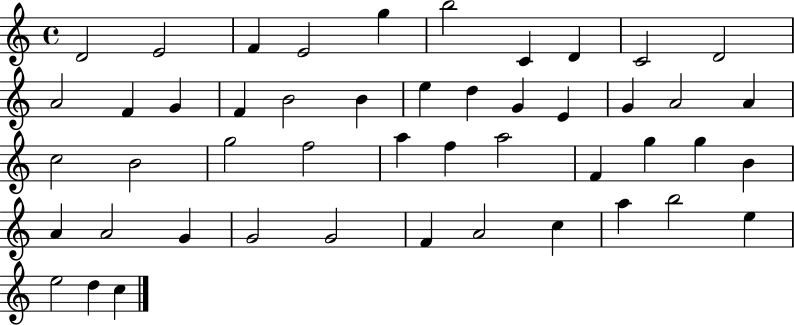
{
  \clef treble
  \time 4/4
  \defaultTimeSignature
  \key c \major
  d'2 e'2 | f'4 e'2 g''4 | b''2 c'4 d'4 | c'2 d'2 | \break a'2 f'4 g'4 | f'4 b'2 b'4 | e''4 d''4 g'4 e'4 | g'4 a'2 a'4 | \break c''2 b'2 | g''2 f''2 | a''4 f''4 a''2 | f'4 g''4 g''4 b'4 | \break a'4 a'2 g'4 | g'2 g'2 | f'4 a'2 c''4 | a''4 b''2 e''4 | \break e''2 d''4 c''4 | \bar "|."
}